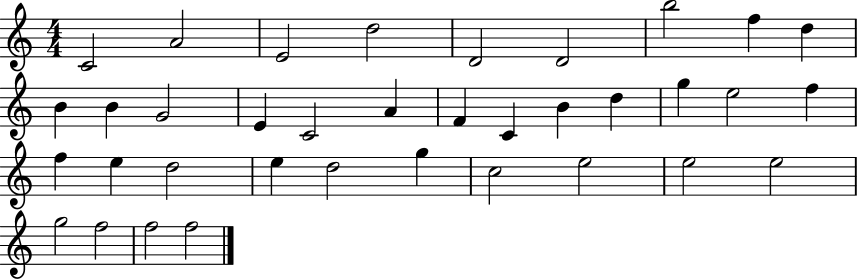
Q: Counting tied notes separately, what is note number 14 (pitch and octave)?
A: C4